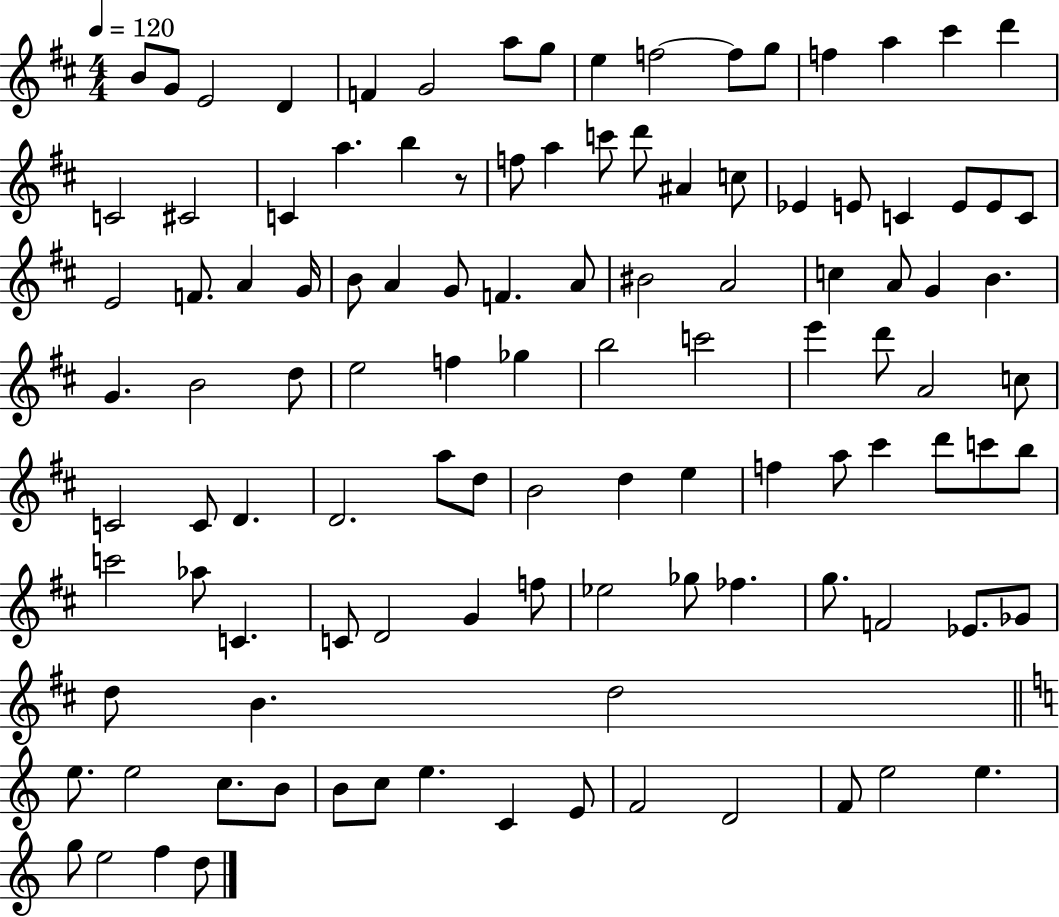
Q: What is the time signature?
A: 4/4